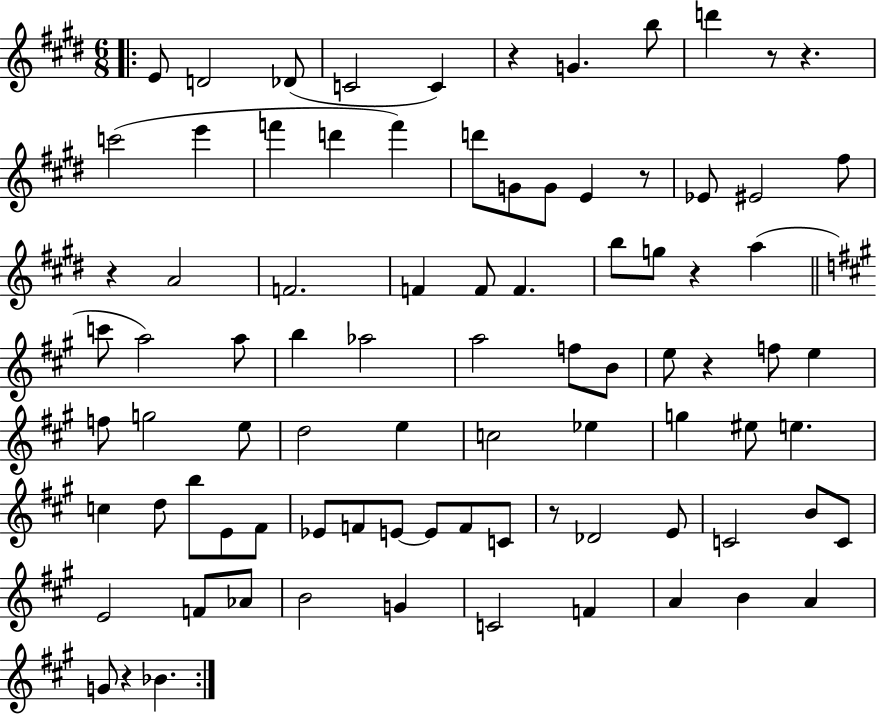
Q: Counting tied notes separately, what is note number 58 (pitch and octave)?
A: E4